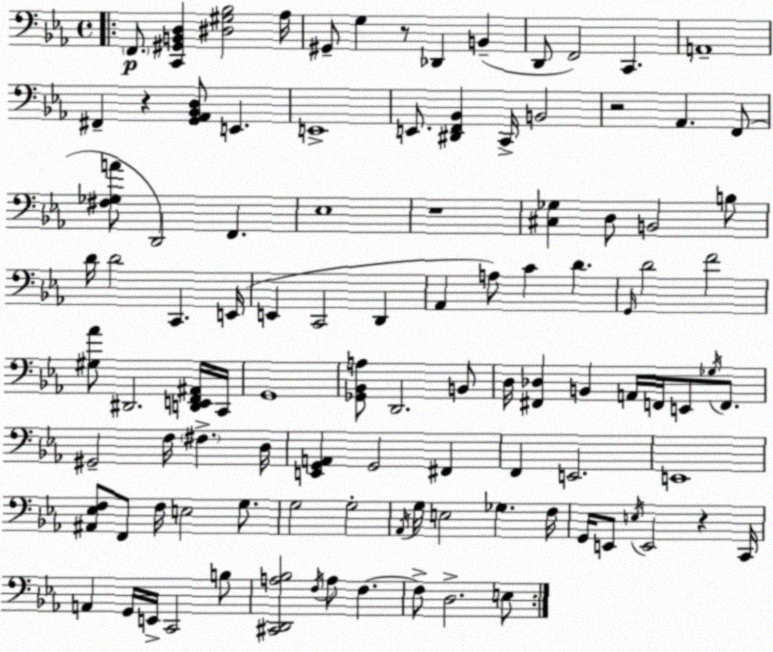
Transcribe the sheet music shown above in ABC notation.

X:1
T:
M:C
L:1/8
K:Cm clef=bass
|: !p!F,,3/2 [C,,^G,,=B,,D,]2 [^D,^G,_B,]4 A,/2 | !tenuto!^G,, =G,2 z _D,,2 (!tenuto!=B,,2 | D,, F,,4) C,,3 | !tenuto!=A,,8 |
!tenuto!^F,,2 z2 [G,,A,,B,,D,] =E,,3 | !accent!=E,,8 | =E,,3/2 [^D,,F,,B,,]2 !accent!C,,/2 =B,,4 | z4 A,,3 (F,, |
[^F,_G,=A] D,,4) =F,,3 | E,8 | z8 | [^C,_G,]2 D, =B,,4 =B, |
D/2 D4 C,,3 (=E,,/2 | =E,,2 C,,4 D,,2 | A,,2 =A,) C2 D3 | {G,,/2} D4 F4 |
[^G,A] ^D,,6 [=D,,=E,,F,,^A,,]/2 C,,/2 | G,,8 | [_G,,B,,=A,] D,,6 =B,, | D,/2 [^F,,_D,]2 =B,,2 =A,,/2 =F,,/2 =E,, {/_G,/2} =F,,3/2 |
!tenuto!^G,,4 F,/2 !accent!^F,3 D,/2 | [=E,,G,,=A,,]2 G,,4 ^F,,2 | F,,2 =E,,6 | =E,,8 |
[^A,,E,F,] F,, F,/2 =E,4 G,3/2 | G,4 .G,4 | {/A,,/2} G,/2 =E,4 _G,3 F,/2 | G,,/2 =E,, {/=E,/2} =E,,4 z2 C,,/2 |
=A,,2 G,,/2 !accent!=E,,/2 C,,4 =B, | [^C,,D,,=A,B,]4 {/F,/2} =A, F,3- | !accent!F, !accent!D,6 =E, :|